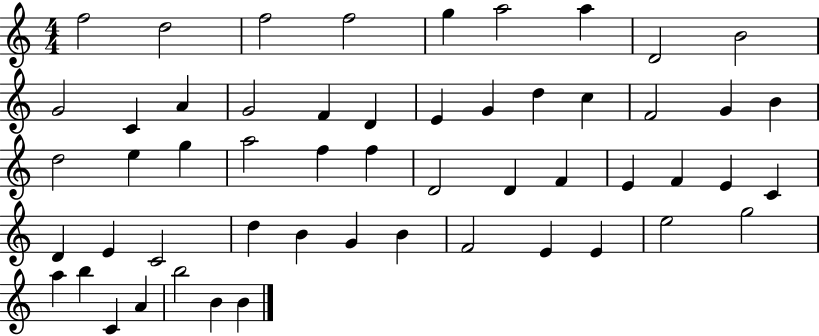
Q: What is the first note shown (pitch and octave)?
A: F5